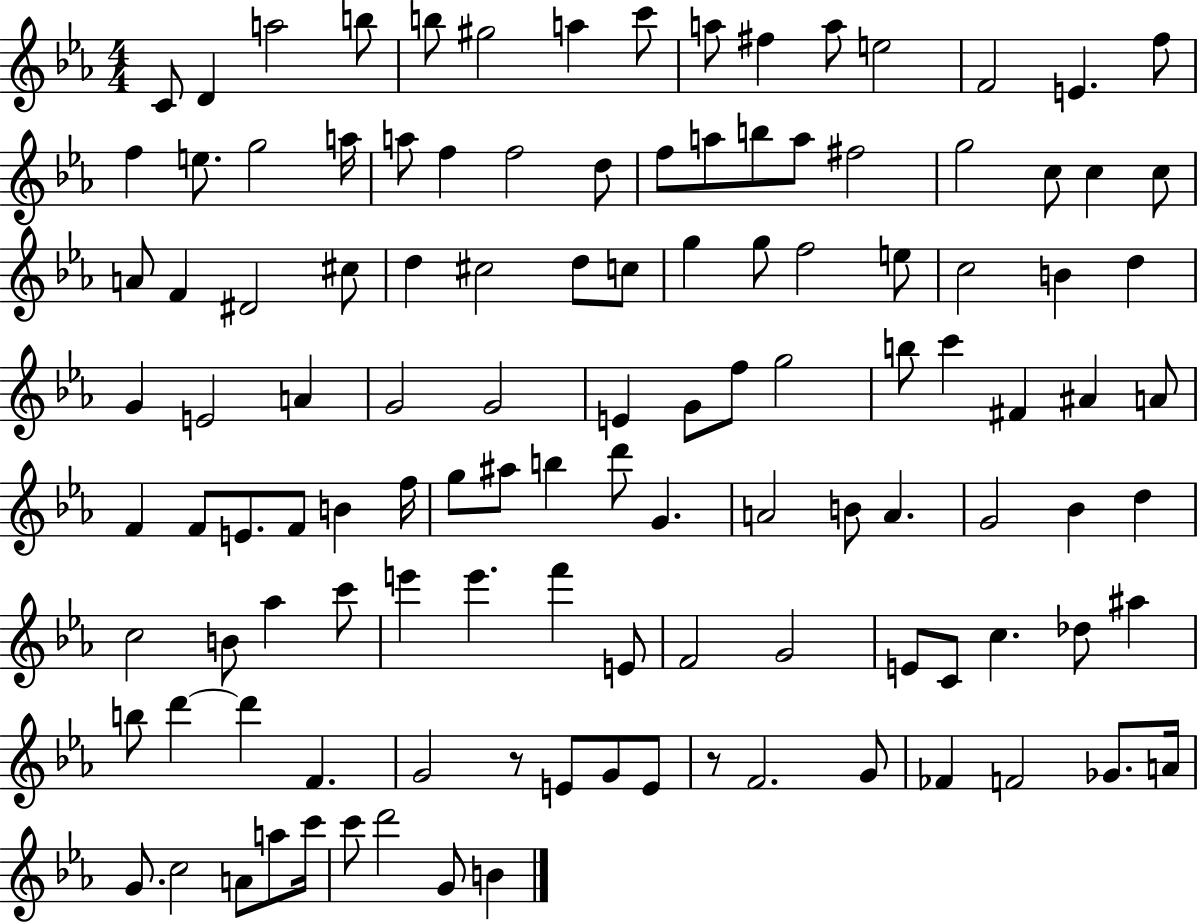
X:1
T:
M:4/4
L:1/8
K:Eb
C D2 =a4 =b | =b ^g4 =a2 c' | =a ^f2 =a =e4 | F4 =E3 f |
f2 =e3/2 g4 =a/2 | =a f2 f4 d | f =a =b =a ^f4 | g4 c c2 c |
=A F2 ^D4 ^c | d2 ^c4 d =c | g2 g f4 =e | c4 =B2 d2 |
G2 =E4 =A2 | G4 G4 | =E2 G f g4 | =b c'2 ^F2 ^A2 =A |
F2 F =E3/2 F =B2 f/2 | g ^a =b2 d' G3 | =A4 =B =A3 | G4 B2 d2 |
c4 =B a2 c' | =e'2 =e'3 f'2 =E | F4 G4 | =E C c3 _d ^a2 |
=b d'2- d'2 F3 | G4 z =E G =E | z F6 G | _F2 =F4 _G3/2 =A/2 |
G3/2 c4 =A =a c'/2 | c' d'4 G =B2 |]